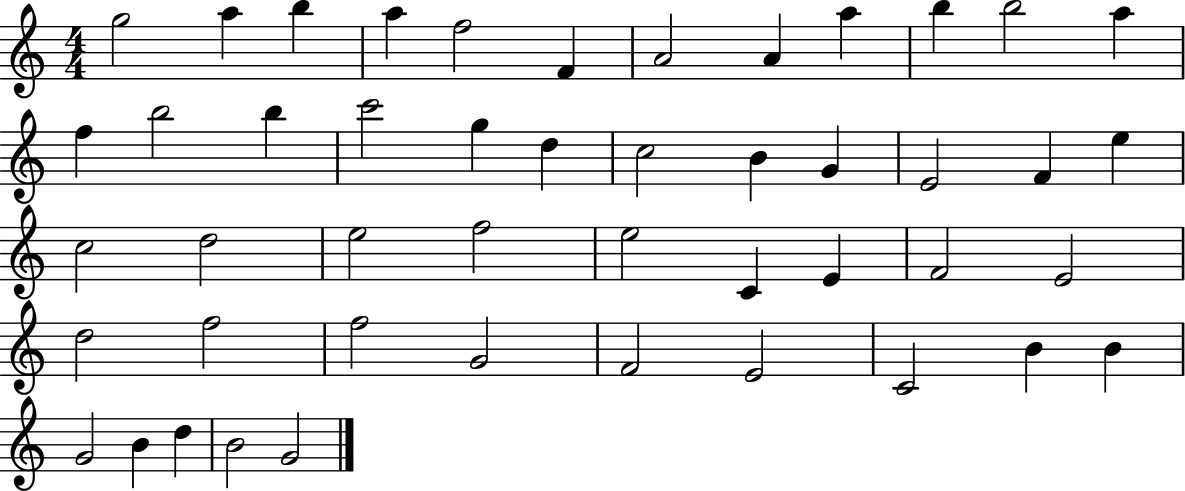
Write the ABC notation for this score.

X:1
T:
M:4/4
L:1/8
K:C
g4 a2 b2 | a2 f4 F2 | A4 A2 a2 | b2 b4 a2 |
f2 b4 b2 | c'4 g2 d2 | c4 B2 G2 | E4 F2 e2 |
c4 d4 | e4 f4 | e4 C2 E2 | F4 E4 |
d4 f4 | f4 G4 | F4 E4 | C4 B2 B2 |
G4 B2 d2 | B4 G4 |]